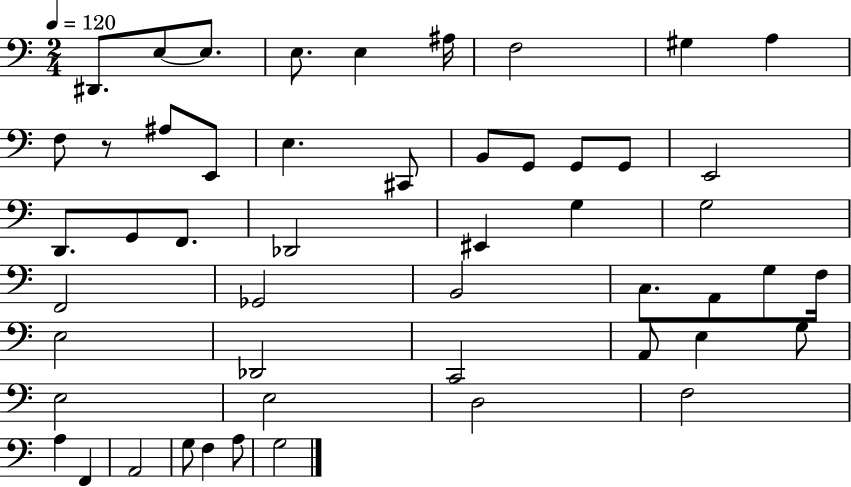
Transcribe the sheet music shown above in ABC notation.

X:1
T:
M:2/4
L:1/8
Q:1/4=120
K:C clef=bass
^D,,3/2 E,- E,3/2 | E,3/2 E,2 ^A,/2 | F,4 | ^G,2 A,2 |
F, z ^A, E,, | E,3 ^C,, | B,, G,, G,, G,, | E,,4 |
D,,3/2 G,, F,,3/2 | _D,,4 | ^E,,2 G,2 | G,4 |
F,,4 | _G,,4 | B,,4 | C,3/2 A,, G, F,/2 |
E,4 | _D,,4 | C,,4 | A,, E,2 G, |
E,4 | E,4 | D,4 | F,4 |
A,2 F,,2 | A,,4 | G, F,2 A, | G,4 |]